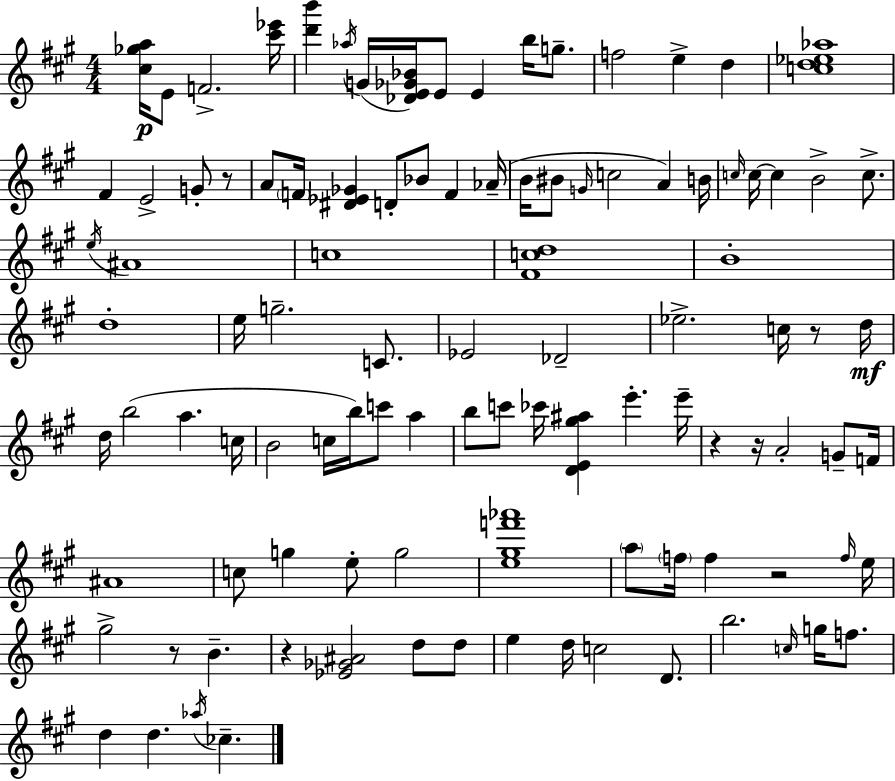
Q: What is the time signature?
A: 4/4